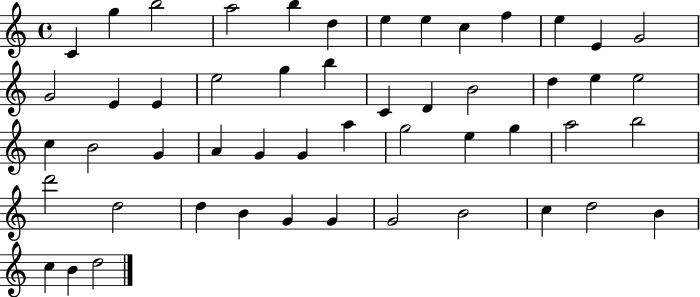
{
  \clef treble
  \time 4/4
  \defaultTimeSignature
  \key c \major
  c'4 g''4 b''2 | a''2 b''4 d''4 | e''4 e''4 c''4 f''4 | e''4 e'4 g'2 | \break g'2 e'4 e'4 | e''2 g''4 b''4 | c'4 d'4 b'2 | d''4 e''4 e''2 | \break c''4 b'2 g'4 | a'4 g'4 g'4 a''4 | g''2 e''4 g''4 | a''2 b''2 | \break d'''2 d''2 | d''4 b'4 g'4 g'4 | g'2 b'2 | c''4 d''2 b'4 | \break c''4 b'4 d''2 | \bar "|."
}